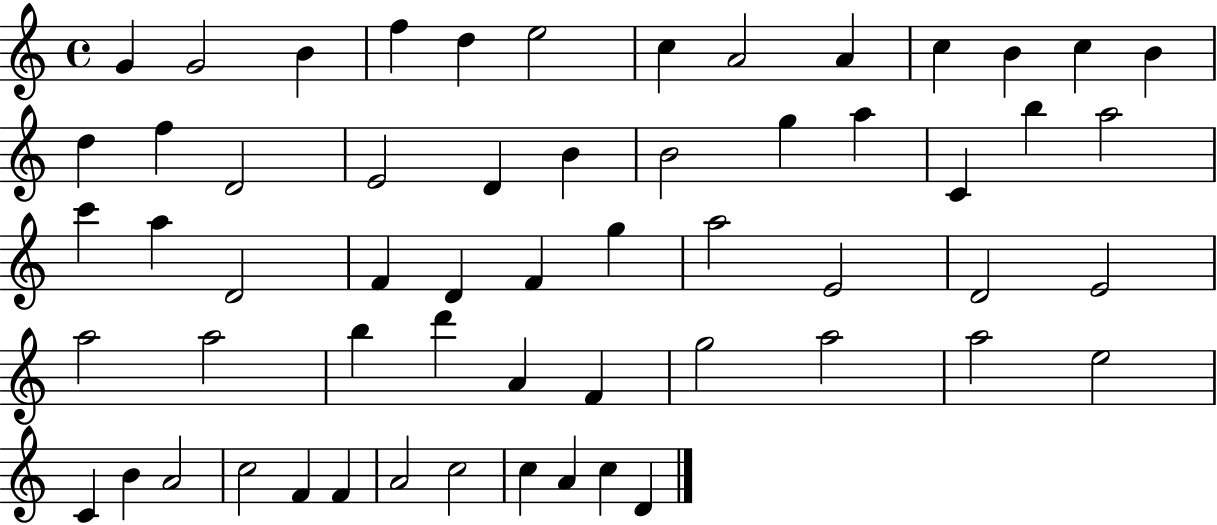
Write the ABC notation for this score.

X:1
T:
M:C
L:1/8
K:C
G2 G4 B2 | f2 d2 e4 | c2 A4 A2 | c2 B2 c2 B2 |
d2 f2 D4 | E4 D2 B2 | B4 g2 a2 | C2 b2 a4 |
c'2 a2 D4 | F2 D2 F2 g2 | a4 E4 | D4 E4 |
a4 a4 | b2 d'2 A2 F2 | g4 a4 | a4 e4 |
C2 B2 A4 | c4 F2 F2 | A4 c4 | c2 A2 c2 D2 |]